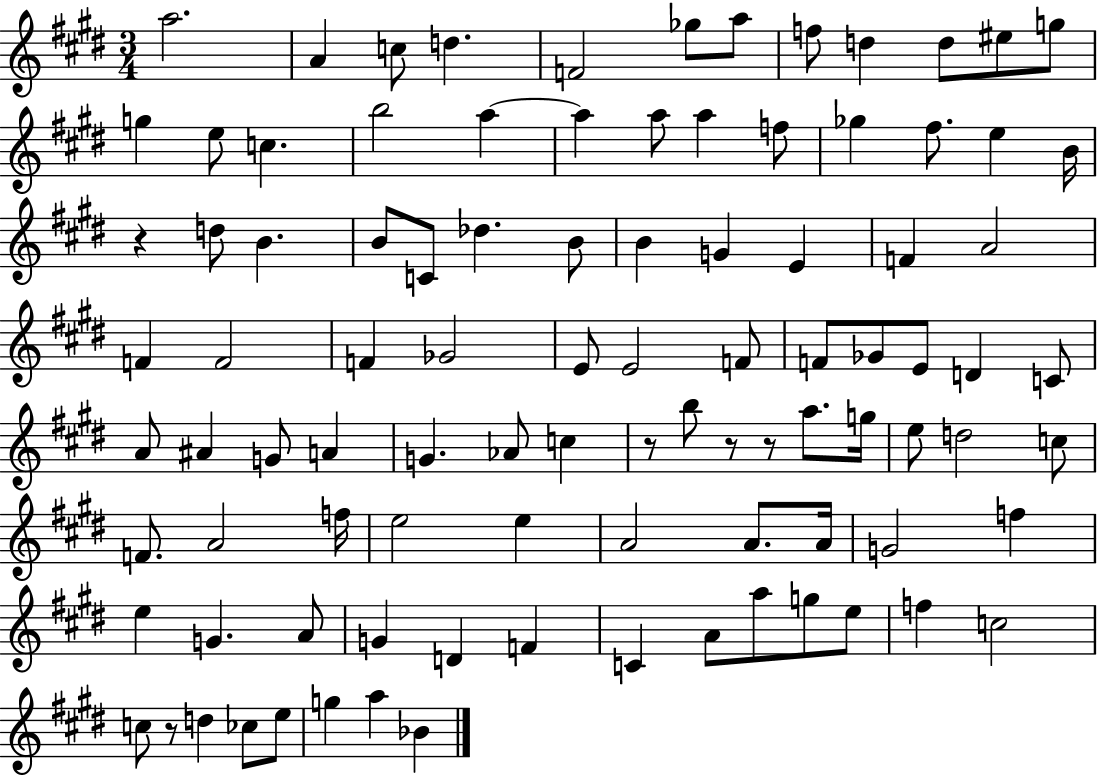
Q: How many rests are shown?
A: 5